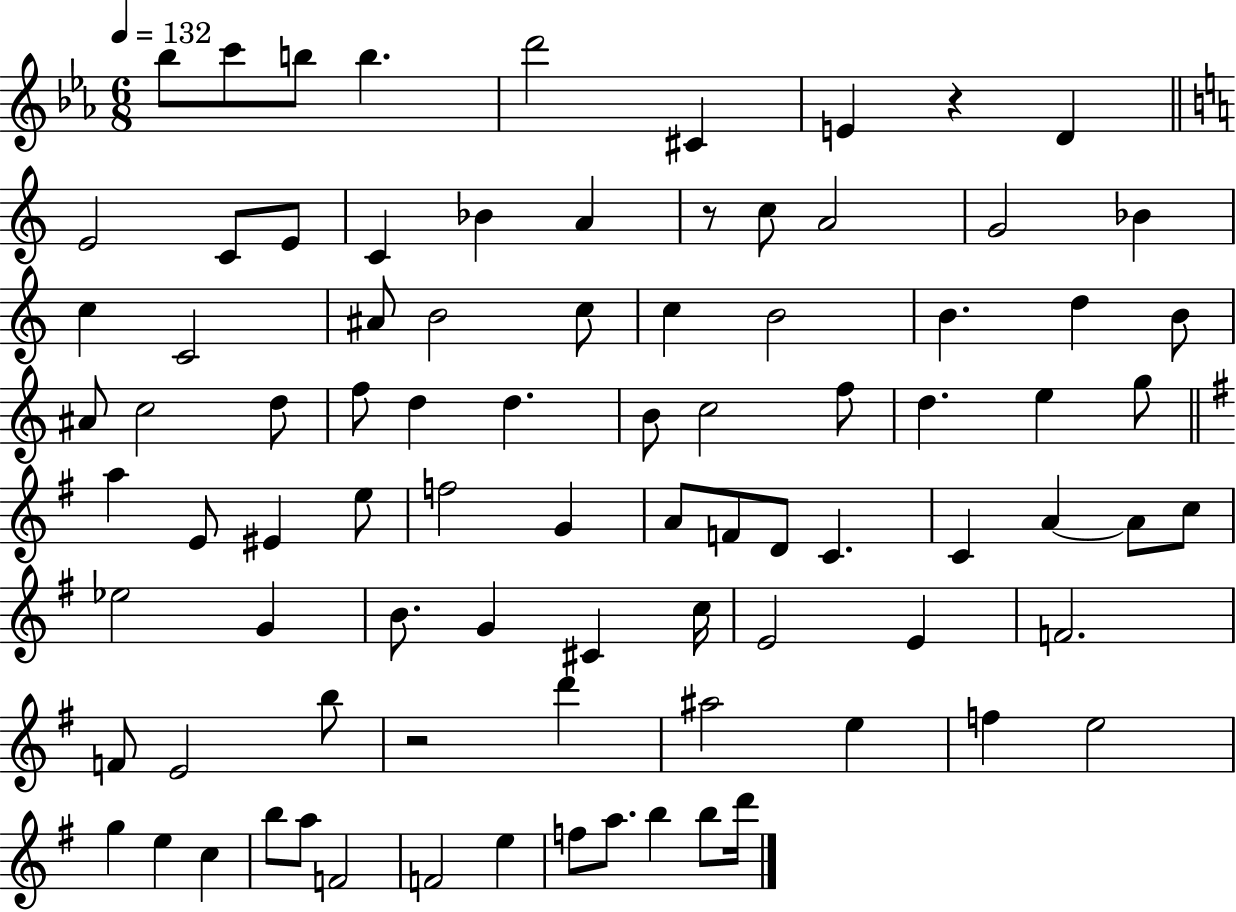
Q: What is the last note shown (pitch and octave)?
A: D6